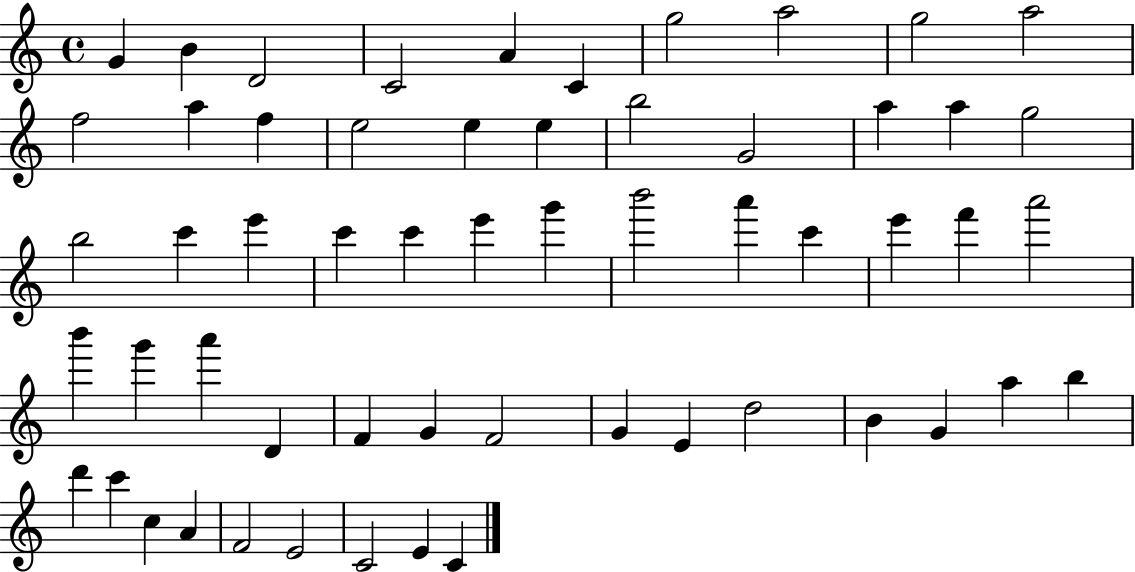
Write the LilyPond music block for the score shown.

{
  \clef treble
  \time 4/4
  \defaultTimeSignature
  \key c \major
  g'4 b'4 d'2 | c'2 a'4 c'4 | g''2 a''2 | g''2 a''2 | \break f''2 a''4 f''4 | e''2 e''4 e''4 | b''2 g'2 | a''4 a''4 g''2 | \break b''2 c'''4 e'''4 | c'''4 c'''4 e'''4 g'''4 | b'''2 a'''4 c'''4 | e'''4 f'''4 a'''2 | \break b'''4 g'''4 a'''4 d'4 | f'4 g'4 f'2 | g'4 e'4 d''2 | b'4 g'4 a''4 b''4 | \break d'''4 c'''4 c''4 a'4 | f'2 e'2 | c'2 e'4 c'4 | \bar "|."
}